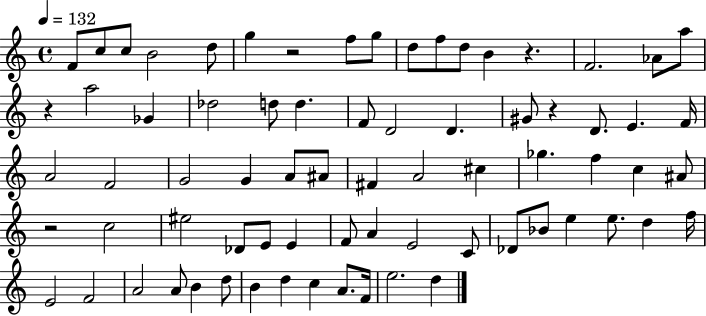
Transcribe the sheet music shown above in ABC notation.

X:1
T:
M:C
L:1/8
Q:1/4=132
K:C
F c c B4 d | g2 z4 f g | d f d B2 z3 | F6 _A =a |
z2 a4 _G2 | _d4 =d =d3 | F D4 D3 | ^G z2 D3/2 E3 F/2 |
A4 F4 | G4 G2 A ^A | ^F2 A4 ^c2 | _g3 f2 c2 ^A |
z4 c4 | ^e4 _D =E =E2 | F A2 E4 C | _D _B e2 e3/2 =d2 f/2 |
E4 F4 | A4 A B2 d | B2 d2 c2 A3/2 F/2 | e6 d2 |]